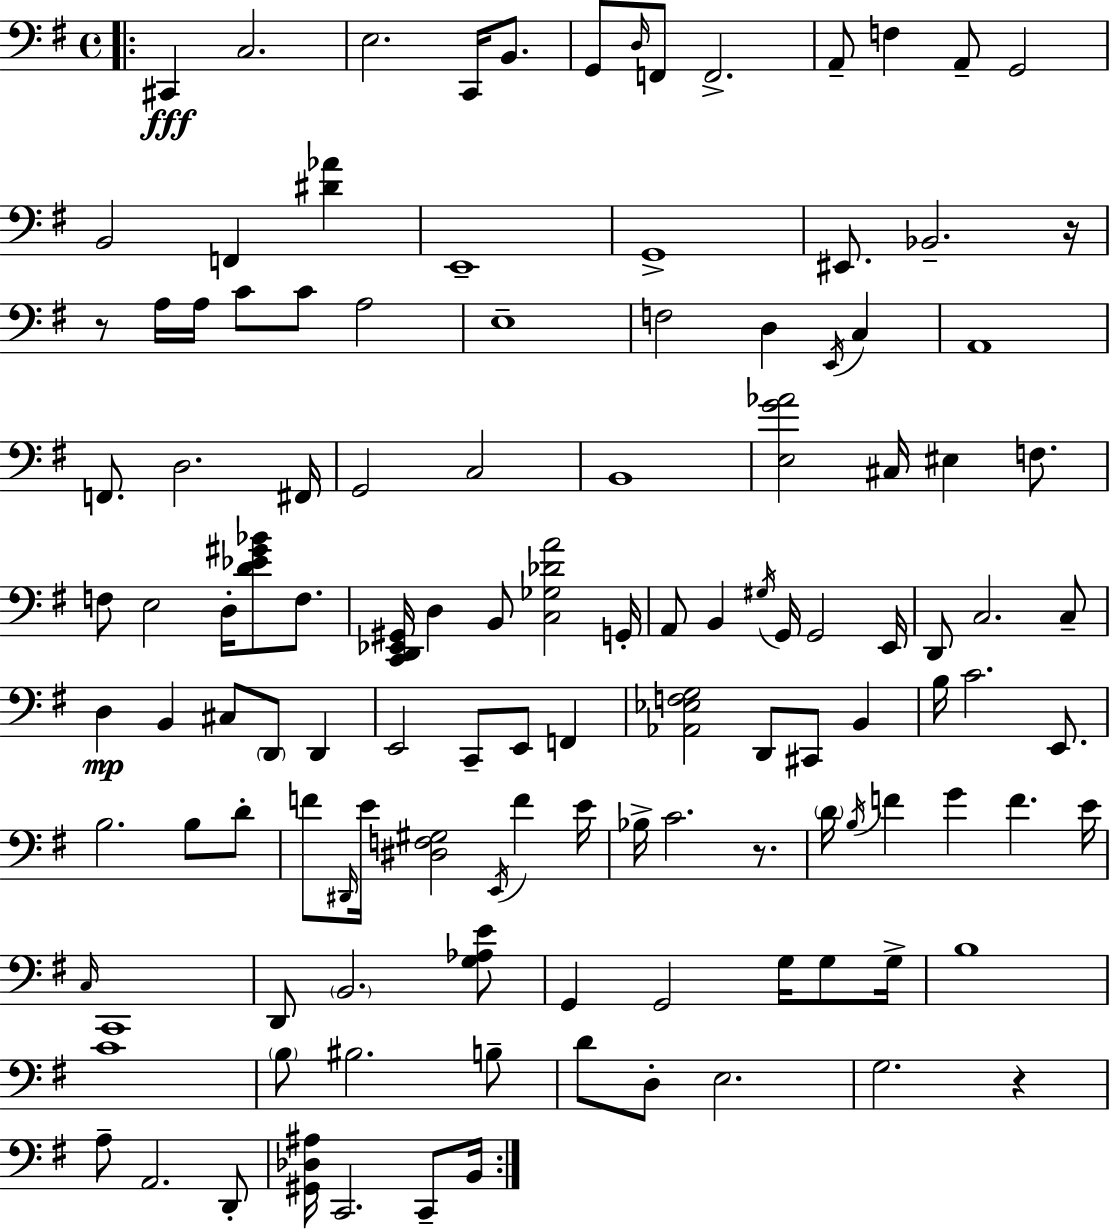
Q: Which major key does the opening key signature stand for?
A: G major